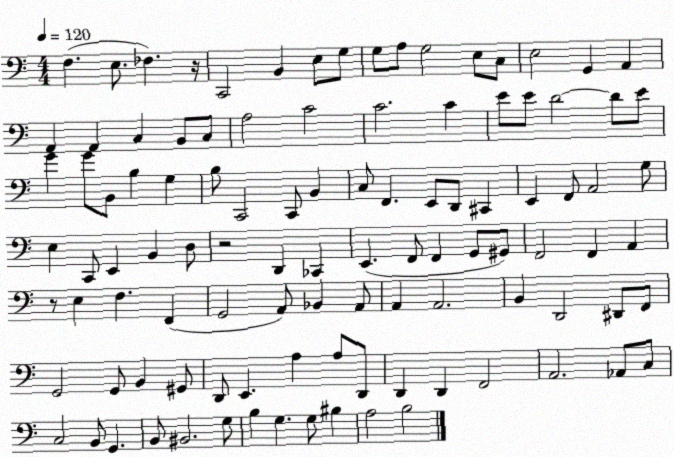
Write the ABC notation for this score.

X:1
T:
M:4/4
L:1/8
Q:1/4=120
K:C clef=bass
(F,3 E,3/2 _F,3) z/2 | C,,4 B,,2 E, G, | G, A, G,4 E, C, | E,4 G,,2 A,,2 |
A,,2 A,,2 C,2 B,, C, | A,4 C4 | C6 C2 | E E D4- D E |
G2 G B,, B,2 G,2 | B, C,,4 C,, B,,2 | C, F,,3 E,, D,, ^C,,2 | E,,2 F,, A,,4 G, |
E,2 C,, E,,2 B,,2 D, | z4 D,,2 _C,,2 | (E,,3 F,, F,,2 G,, ^G,,) | F,,4 F,,2 A,,2 |
z E,2 F,3 (F,,2 | G,,4 A,,) _B,,2 A,, | A,,2 A,,6 | B,,2 D,,4 ^D,, F,, |
G,,4 G,, B,,2 ^G,, | D,, E,,3 A,2 A, D,, | D,,2 D,,2 F,,4 | A,,6 _A,, C, |
C,4 B,, G,,3 | B,, ^B,,6 G, | B,2 G,3 G, ^B,2 | A,4 B,4 |]